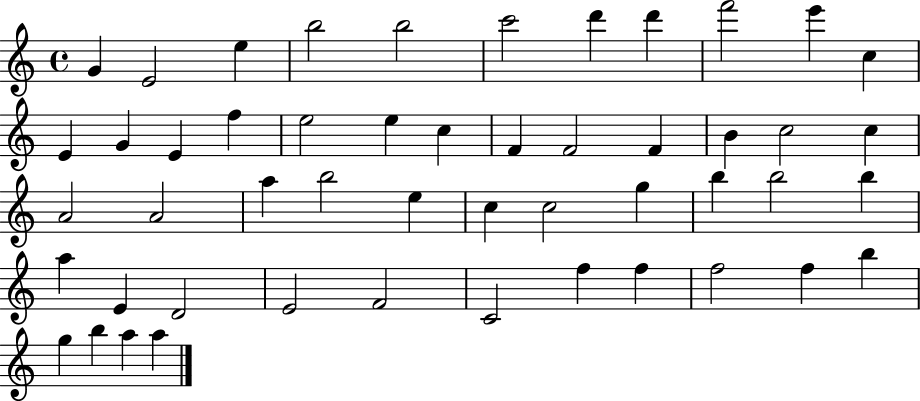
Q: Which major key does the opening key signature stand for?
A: C major